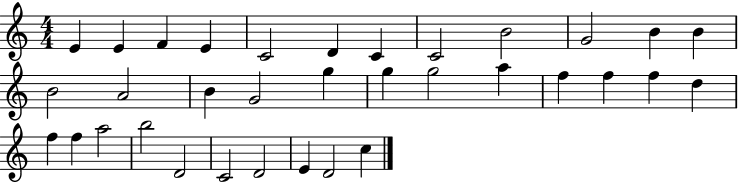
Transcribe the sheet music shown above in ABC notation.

X:1
T:
M:4/4
L:1/8
K:C
E2 E2 F2 E2 | C4 D2 C2 | C4 B4 | G4 B2 B2 |
B4 A4 | B2 G4 g2 | g2 g4 a2 | f2 f2 f2 d2 |
f2 f2 a4 | b4 D4 | C4 D4 | E2 D4 c2 |]